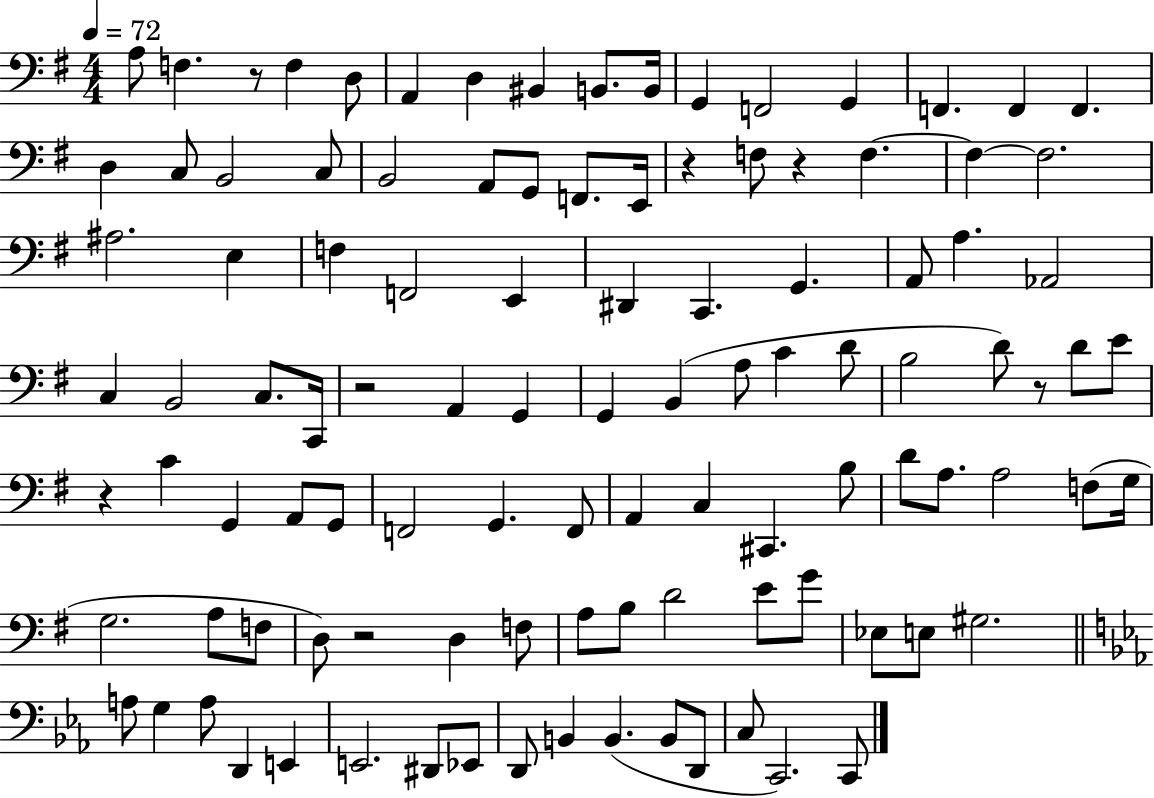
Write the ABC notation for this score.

X:1
T:
M:4/4
L:1/8
Q:1/4=72
K:G clef=bass
A, =F,3 z =F,2 D, | A,,2 D,2 ^B,,2 =B,,3/2 =B,,/2 | G,,2 =F,,4 G,,2 | =F,,3 =F,,2 =F,,3 |
D,2 C, B,,4 C, | B,,4 A,, G,, =F,,3/2 E,,/2 | z2 =F, z2 =F,3- | =F,2- =F,6 |
^A,6 E,2 | =F,2 =F,,4 E,,2 | ^D,,2 C,,3 G,,3 | A,, A,3 _A,,4 |
C,2 B,,4 C,3/2 C,,/2 | z4 A,,2 G,,2 | G,,2 (B,,2 A, C2 D | B,4 D) z D E |
z2 C2 G,,2 A,, G,, | =F,,4 G,,3 =F,, | A,,2 C,2 ^C,,3 B, | D A,3/2 A,4 (=F, G,/2 |
G,6 A, =F, | D,) z4 D,2 =F, | A, B, D4 E G | _E, =E, ^G,6 ||
K:Cm clef=bass
=A, G,2 =A, D,,2 =E,,2 | =E,,6 ^D,, _E,, | D,, =B,,2 (=B,,3 =B,, D,, | C, C,,6) C,, |]